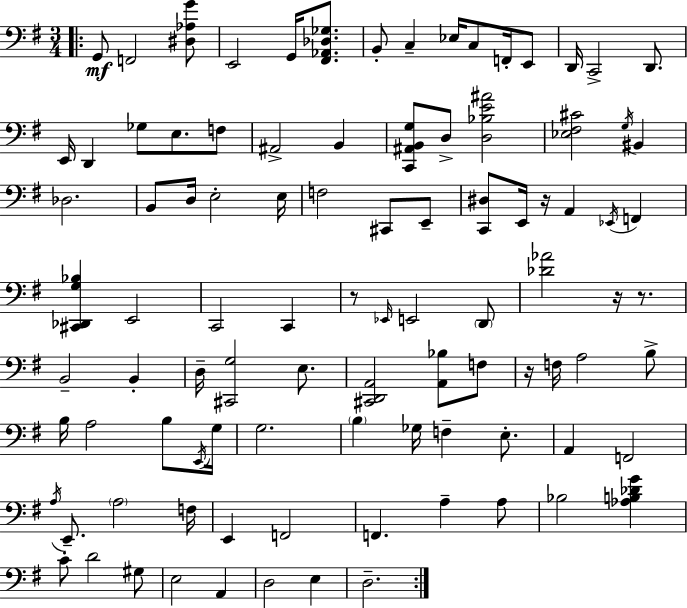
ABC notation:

X:1
T:
M:3/4
L:1/8
K:Em clef=bass
|: !mf!G,, =F,,4 [^D,_A,G] | E,,4 G,,/2 [F,,_A,,_D,_G,]3/2 | .B,, !tenuto!C,2 _E,/2 C, .=F,,/2 =E,, | D,,/2 !accent!C,,4 D,,3/2 |
E,,/2 D,,2 _G, E,3/2 =F, | !accent!^A,,4 B,,2 | [C,,^A,,B,,G,] !accent!D, [D,_B,E^A]4 | [_E,F,^C]4 {/G,/2} ^B,,2 |
_D,6 | B,, D,/2 .E,4 E,/2 | =F,4 ^C,, !tenuto!E,, | [C,,^D,] E,,/2 z/2 A,,2 {/_E,,/2} =F,,2 |
[^C,,_D,,G,_B,]2 E,,4 | C,,4 C,,2 | z {_E,,/2} =E,,4 D,, | [_D_A]4 z/2 z3/2 |
!tenuto!B,,4 .B,,2 | !tenuto!D,/2 [^C,,G,]4 E,3/2 | [^C,,D,,A,,]4 [A,,_B,] =F, | z/2 =F,/2 A,4 !accent!B, |
B,/2 A,4 B, {/E,,/2} G,/2 | G,6 | B,2 _G,/2 !tenuto!=F,2 .E,3/2 | A,,2 =F,,4 |
{/A,/2} !tenuto!E,,3/2 A,4 =F,/2 | E,,2 =F,,4 | =F,,3 !tenuto!A,2 A, | _B,4 [_A,=B,_DG]2 |
.C D4 ^G, | E,4 A,,2 | D,4 E,2 | !tenuto!D,6 :|